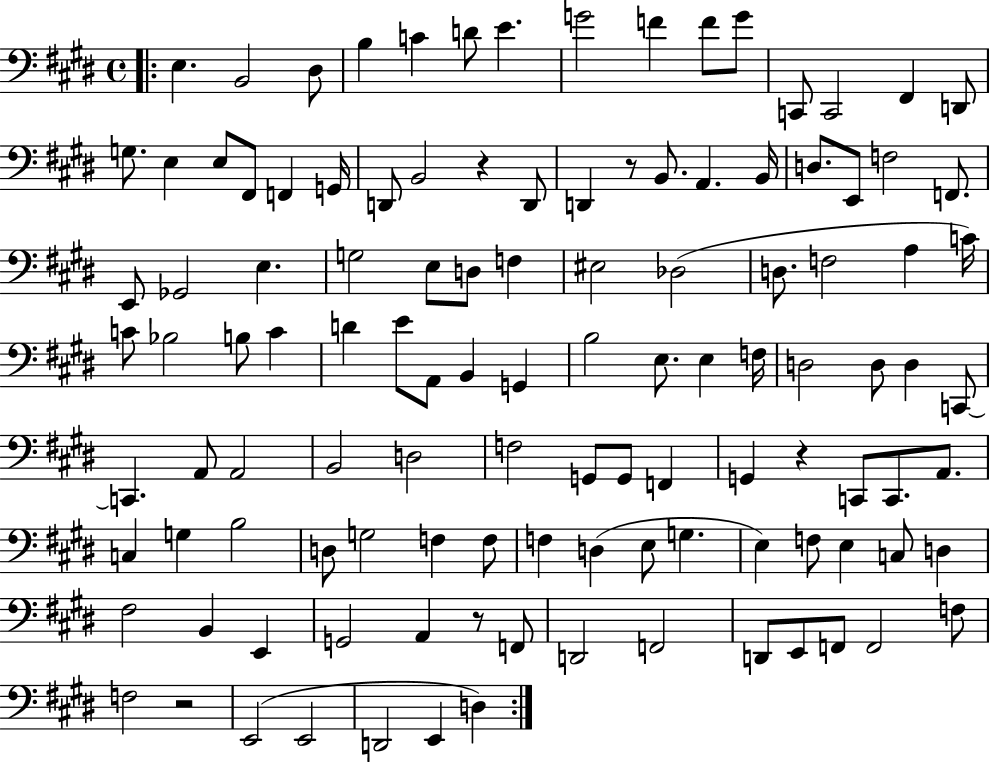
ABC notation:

X:1
T:
M:C
L:1/8
K:E clef=bass
|: E,3 B,,4 D, | B,2 =C2 =D E3 | =G4 =F2 =F =G | =C,, =C,,4 F,,2 =D,, |
=G,3/2 E,2 E, F,, =F,,2 =G,,/2 | =D,, B,,4 z2 =D,, | =D,,2 z B,,3/2 A,,3 B,,/2 | =D,3/2 E,, =F,4 =F,,3/2 |
E,, _G,,4 E,3 | =G,4 E, =D, =F,2 | ^E,4 (_D,4 | =D,3/2 =F,4 A,2 =C/2) |
=C _B,4 =B, =C2 | =D2 E A,, B,,2 =G,,2 | B,4 E,3/2 E,2 =F,/2 | =D,4 =D, =D,2 =C,,- |
=C,,3 A,, A,,4 | B,,4 =D,4 | =F,4 =G,, =G,, =F,,2 | =G,,2 z2 =C,, =C,,3/2 A,,3/2 |
=C,2 =G,2 B,4 | =D, =G,4 =F,2 =F, | =F,2 (=D,2 E, =G,3 | E,2) =F, E,2 =C, =D,2 |
F,4 B,,2 E,,2 | =G,,4 A,,2 z =F,, | =D,,4 =F,,4 | =D,, E,, =F,, =F,,4 =F, |
=F,4 z4 | (E,,4 E,,4 | =D,,4 E,,2 =D,2) :|